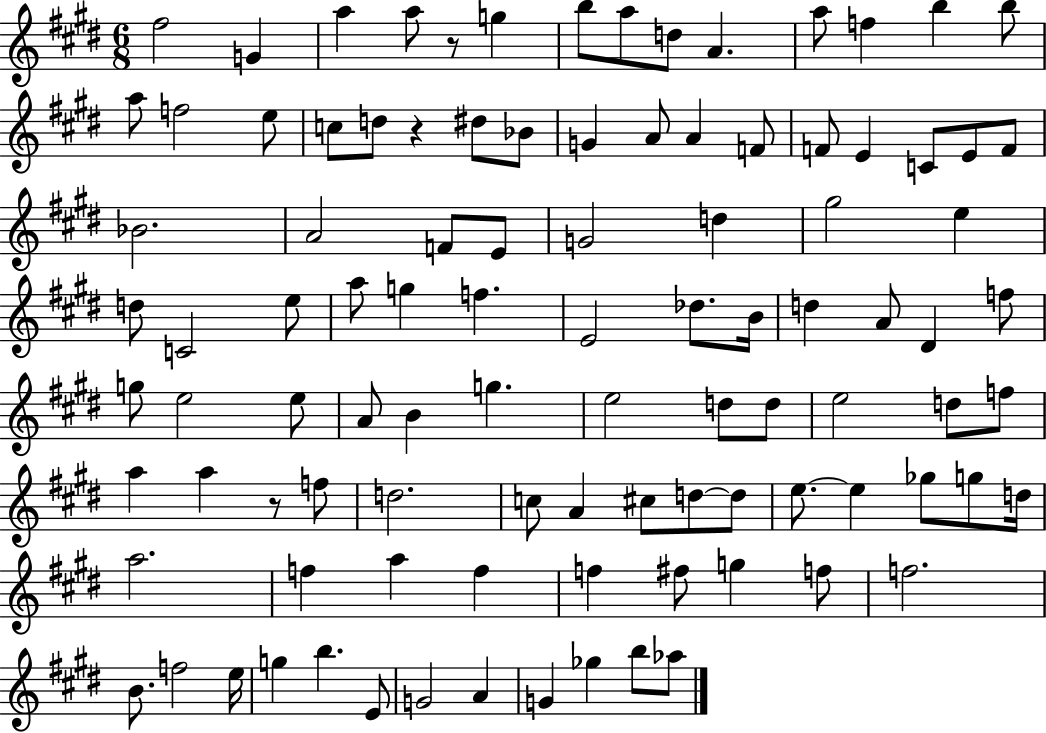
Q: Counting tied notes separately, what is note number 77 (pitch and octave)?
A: A5